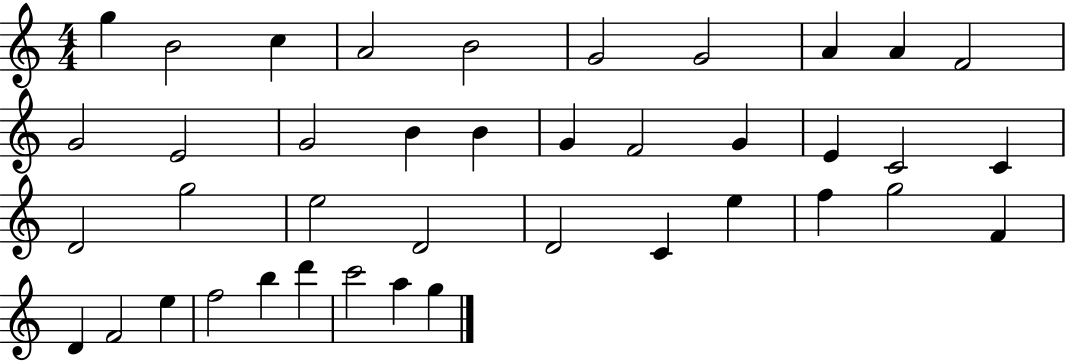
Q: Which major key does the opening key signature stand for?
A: C major